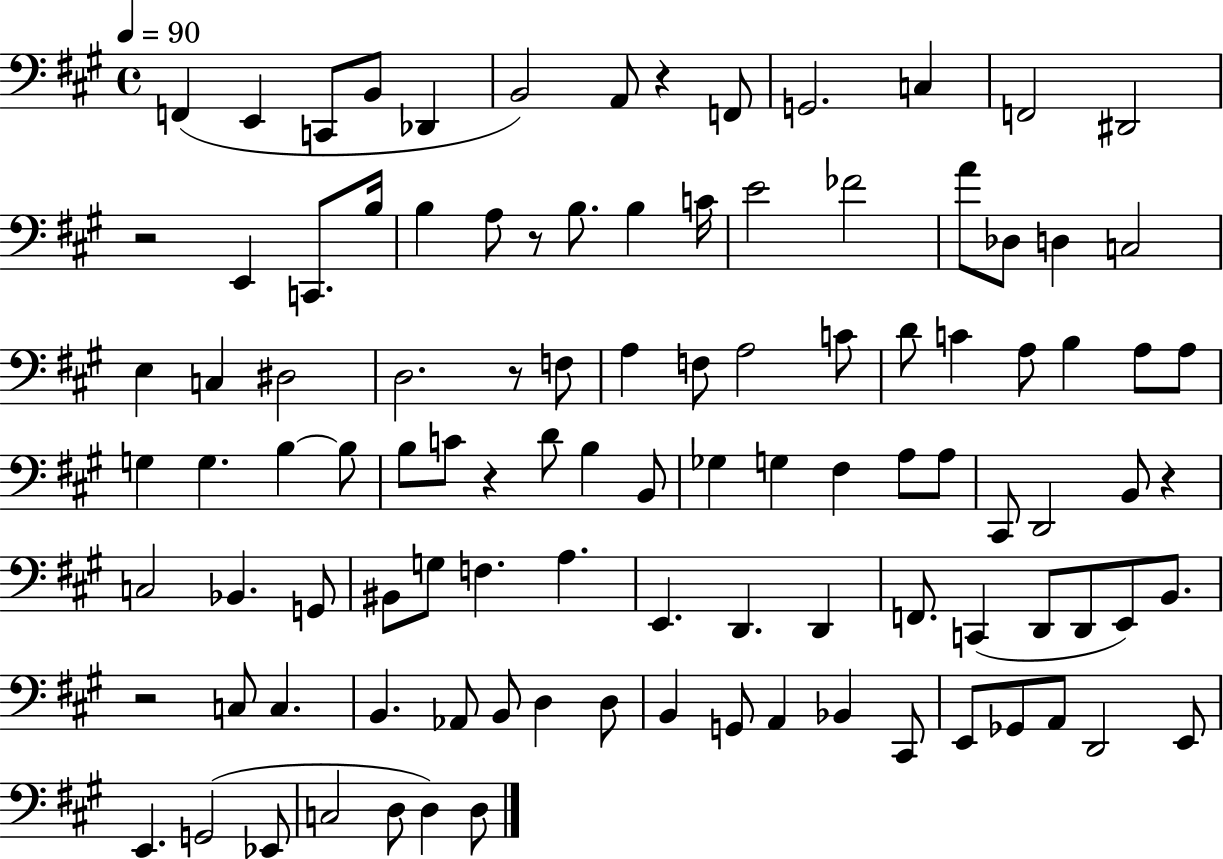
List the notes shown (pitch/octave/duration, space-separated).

F2/q E2/q C2/e B2/e Db2/q B2/h A2/e R/q F2/e G2/h. C3/q F2/h D#2/h R/h E2/q C2/e. B3/s B3/q A3/e R/e B3/e. B3/q C4/s E4/h Fb4/h A4/e Db3/e D3/q C3/h E3/q C3/q D#3/h D3/h. R/e F3/e A3/q F3/e A3/h C4/e D4/e C4/q A3/e B3/q A3/e A3/e G3/q G3/q. B3/q B3/e B3/e C4/e R/q D4/e B3/q B2/e Gb3/q G3/q F#3/q A3/e A3/e C#2/e D2/h B2/e R/q C3/h Bb2/q. G2/e B#2/e G3/e F3/q. A3/q. E2/q. D2/q. D2/q F2/e. C2/q D2/e D2/e E2/e B2/e. R/h C3/e C3/q. B2/q. Ab2/e B2/e D3/q D3/e B2/q G2/e A2/q Bb2/q C#2/e E2/e Gb2/e A2/e D2/h E2/e E2/q. G2/h Eb2/e C3/h D3/e D3/q D3/e